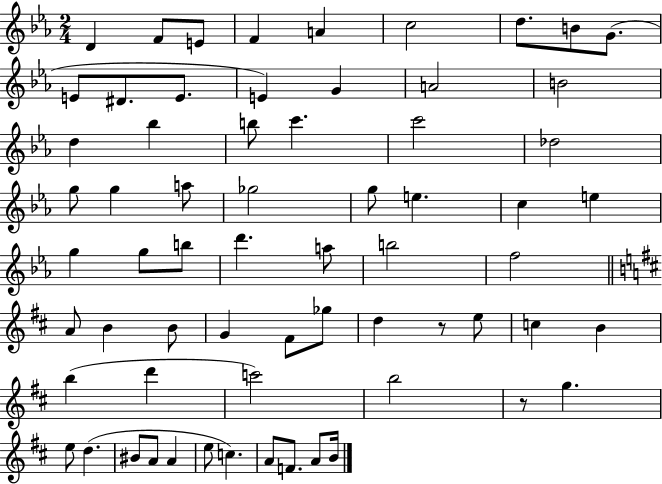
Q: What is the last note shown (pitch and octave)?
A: B4